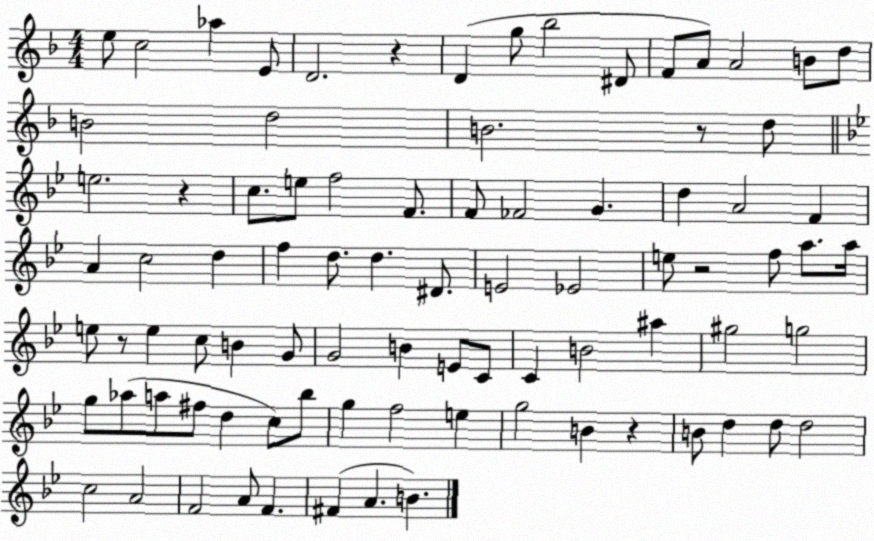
X:1
T:
M:4/4
L:1/8
K:F
e c4 _a2 E | D6 z2 | (D2 g b4 ^D | F A) A4 =B d |
=B4 d4 | =B6 z d ||
K:Bb
=e6 z2 | c3/2 =e f4 F3/2 | F _F4 G3 | d2 A4 F2 |
A2 c4 d2 | f2 d3/2 d3 ^D3/2 | =E4 _E4 | =e z4 f a3/2 a/2 |
=e z =e2 c =B2 G | G4 =B2 =E C | C2 =B4 ^a2 | ^g4 =g4 |
g (_a =a ^f d2 c) b | g2 f4 =e2 | g4 =B2 z2 | =B d2 d d4 |
c4 A4 | F4 A F3 | (^F2 A3 =B3) |]